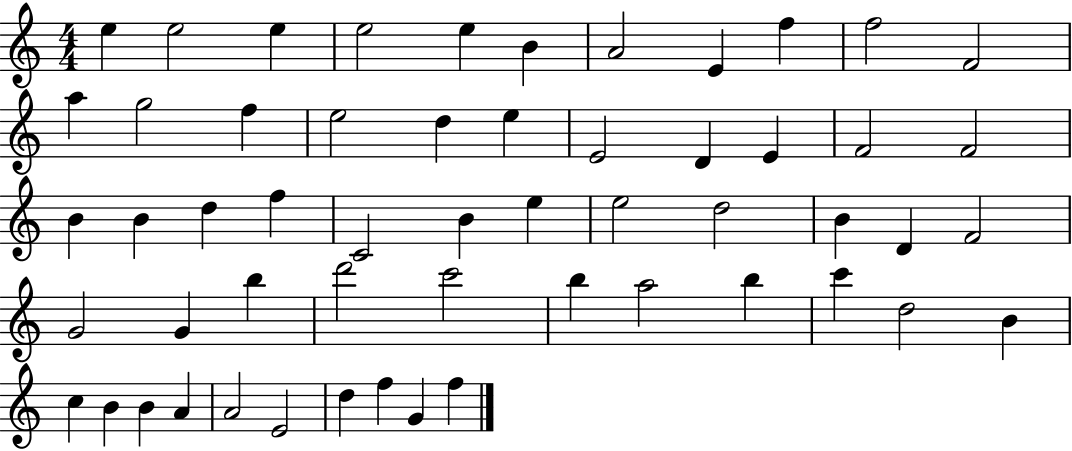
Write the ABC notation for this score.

X:1
T:
M:4/4
L:1/8
K:C
e2 e4 e2 | e4 e2 B2 | A4 E2 f2 | f4 F4 |
a2 g4 f2 | e4 d2 e2 | E4 D2 E2 | F4 F4 |
B2 B2 d2 f2 | C4 B2 e2 | e4 d4 | B2 D2 F4 |
G4 G2 b2 | d'4 c'4 | b2 a4 b2 | c'2 d4 B2 |
c2 B2 B2 A2 | A4 E4 | d2 f2 G2 f2 |]